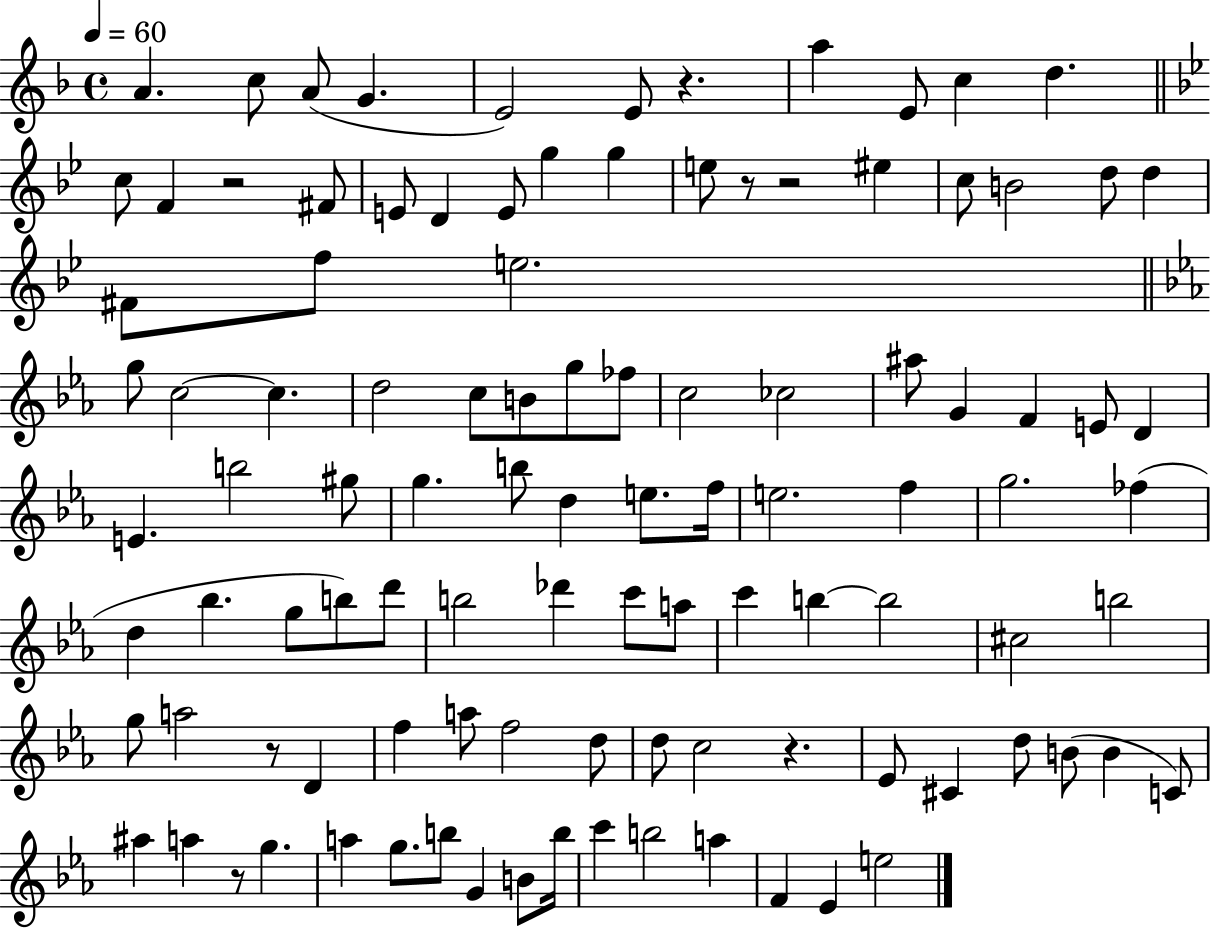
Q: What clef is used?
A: treble